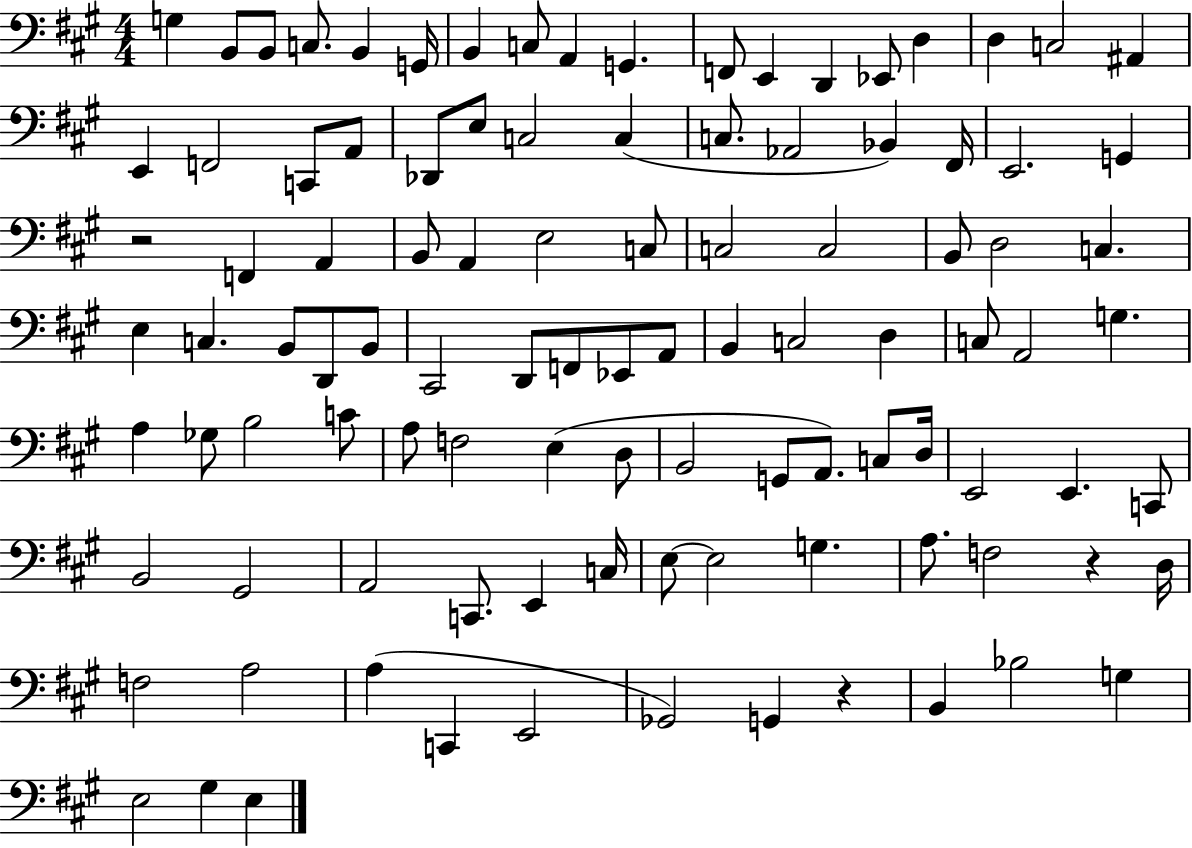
X:1
T:
M:4/4
L:1/8
K:A clef=bass
=G,2 B,, B,, =C,3/2 B,,2 =G,,/2 | B,,2 =C, A,,2 =G,,3 | =F,, E,,2 D,,2 _E,, D,2 | D,2 =C,4 ^A,,2 |
E,,2 =F,,4 =C,, A,, | _D,, E, =C,4 (=C,2 | =C,3/2 _A,,4 _B,,2) F,,/2 | E,,6 =G,,2 |
z4 =F,,2 A,,2 | B,, A,,2 E,4 =C, | =C,4 =C,4 | B,, D,4 =C,3 |
E,2 =C,3 B,, D,, B,, | C,,4 D,, =F,, _E,, A,, | B,,2 =C,4 D,2 | =C, A,,4 =G,3 |
A,2 _G, B,4 =C | A, =F,4 (E,2 D, | B,,4 =G,, A,,3/2) =C, D,/2 | E,,4 E,,3 =C,, |
B,,4 G,,4 | A,,4 =C,,3/2 E,,2 =C,/2 | E,- E,4 =G,3 | A,3/2 =F,4 z2 D,/2 |
=F,4 A,4 | (A,2 =C,,2 E,,4 | _G,,4) =G,,2 z2 | B,,2 _B,4 =G,2 |
E,4 G,2 E,2 |]